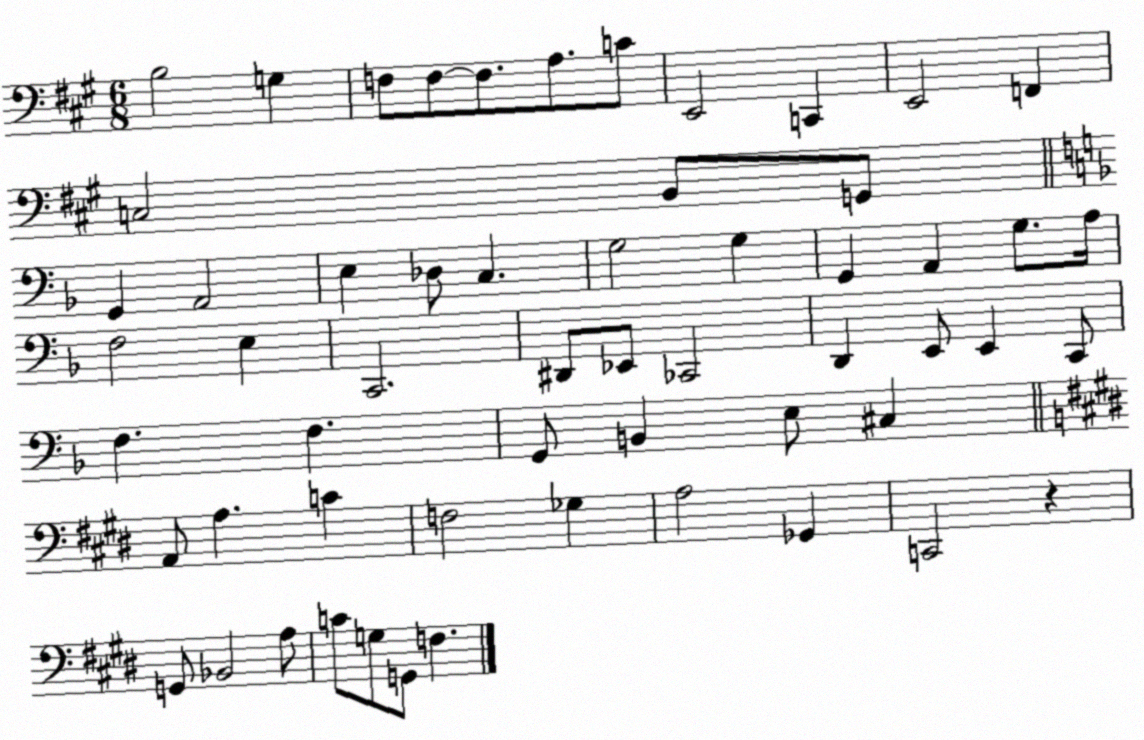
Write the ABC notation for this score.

X:1
T:
M:6/8
L:1/8
K:A clef=bass
B,4 =G,2 | =F, =F,- =F,3/2 A,3/2 =C | E,,4 =C,,2 | E,,4 =F,,2 |
=C,4 B,, =G,, ||
K:Dm clef=bass
G,,2 A,,4 | E,2 _D, C,3 | G,4 G,2 | G,,2 A,,2 G,3/2 A,/2 |
F,4 E,2 | C,,6 | ^D,, _E,, _C,,4 | D,,2 E,, E,,2 C,, |
F,3 F,3 | G,, =B,,2 E, ^C,2 ||
K:E clef=bass
A,, A,3 =C2 | =F,4 _G,2 | A,4 _G,,2 | =C,,4 z2 |
=G,, _B,,4 A, | =C =G, =G,, =F,3 |]